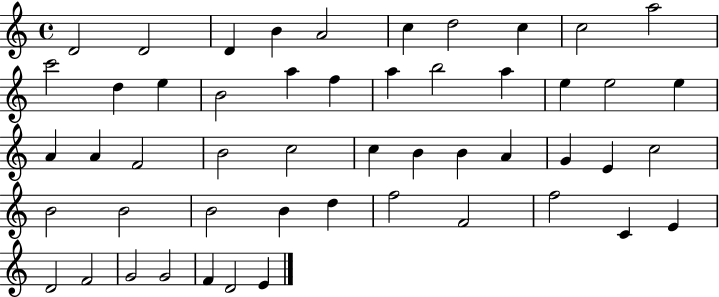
{
  \clef treble
  \time 4/4
  \defaultTimeSignature
  \key c \major
  d'2 d'2 | d'4 b'4 a'2 | c''4 d''2 c''4 | c''2 a''2 | \break c'''2 d''4 e''4 | b'2 a''4 f''4 | a''4 b''2 a''4 | e''4 e''2 e''4 | \break a'4 a'4 f'2 | b'2 c''2 | c''4 b'4 b'4 a'4 | g'4 e'4 c''2 | \break b'2 b'2 | b'2 b'4 d''4 | f''2 f'2 | f''2 c'4 e'4 | \break d'2 f'2 | g'2 g'2 | f'4 d'2 e'4 | \bar "|."
}